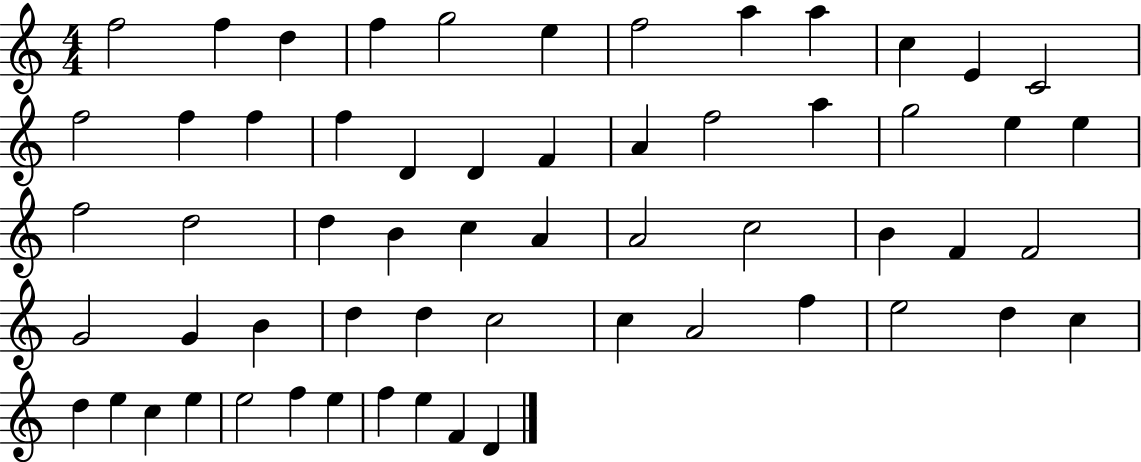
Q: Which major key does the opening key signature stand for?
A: C major